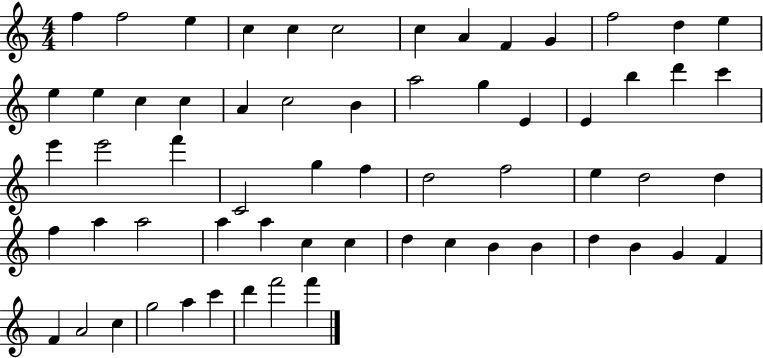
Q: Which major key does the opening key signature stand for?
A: C major